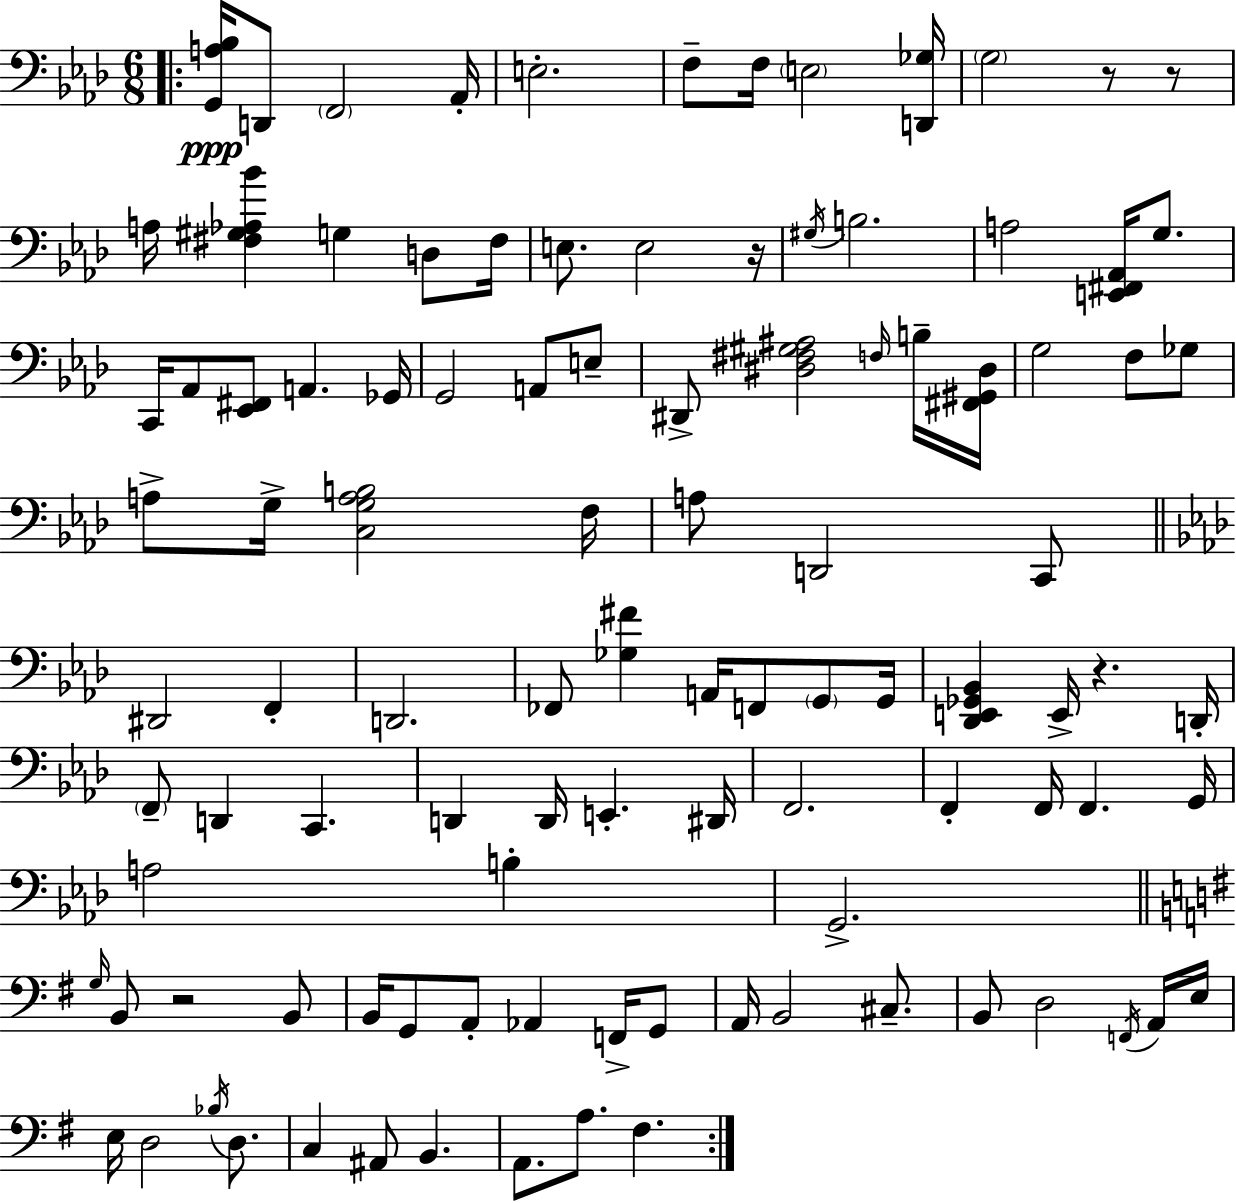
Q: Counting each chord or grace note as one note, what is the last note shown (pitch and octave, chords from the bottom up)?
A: F#3